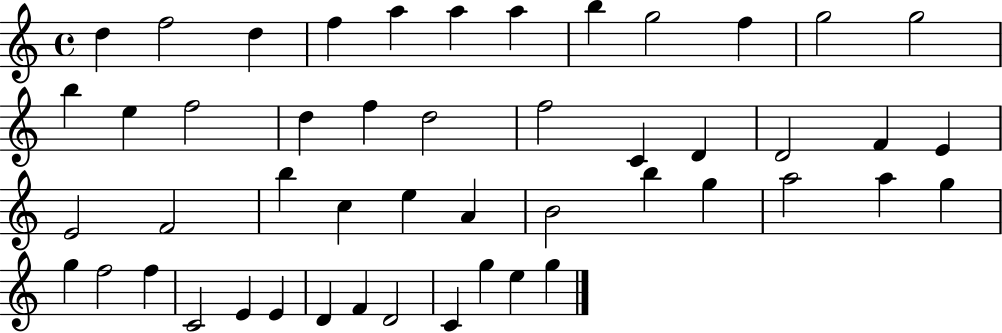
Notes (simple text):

D5/q F5/h D5/q F5/q A5/q A5/q A5/q B5/q G5/h F5/q G5/h G5/h B5/q E5/q F5/h D5/q F5/q D5/h F5/h C4/q D4/q D4/h F4/q E4/q E4/h F4/h B5/q C5/q E5/q A4/q B4/h B5/q G5/q A5/h A5/q G5/q G5/q F5/h F5/q C4/h E4/q E4/q D4/q F4/q D4/h C4/q G5/q E5/q G5/q